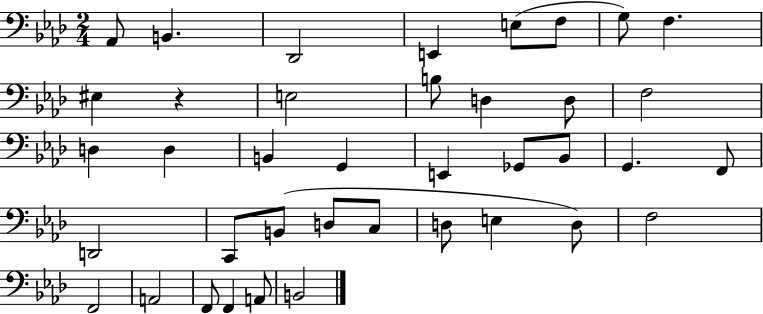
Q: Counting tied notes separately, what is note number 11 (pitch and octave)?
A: B3